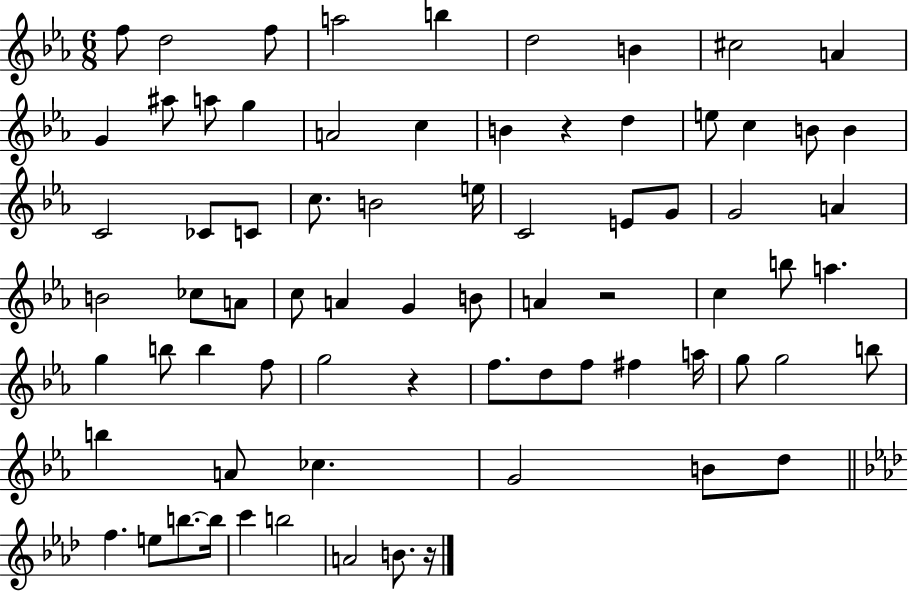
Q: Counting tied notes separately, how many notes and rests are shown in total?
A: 74